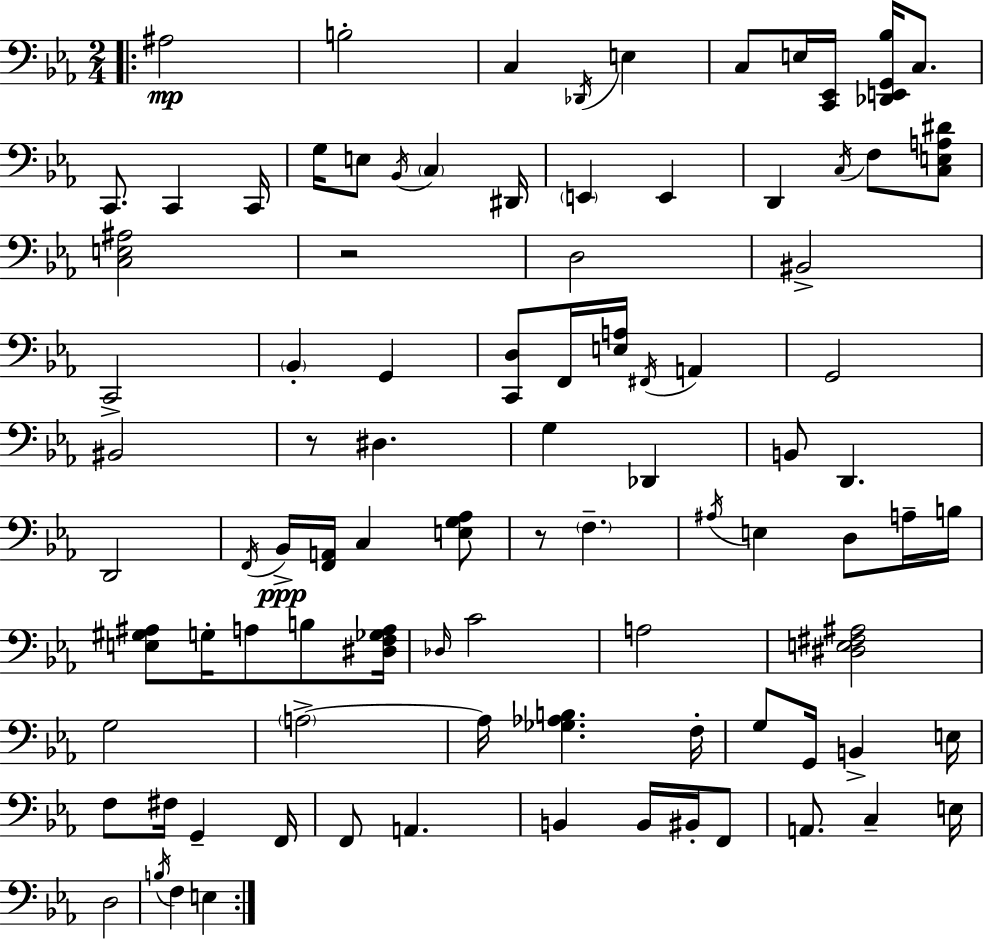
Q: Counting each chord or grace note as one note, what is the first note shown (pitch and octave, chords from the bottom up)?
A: A#3